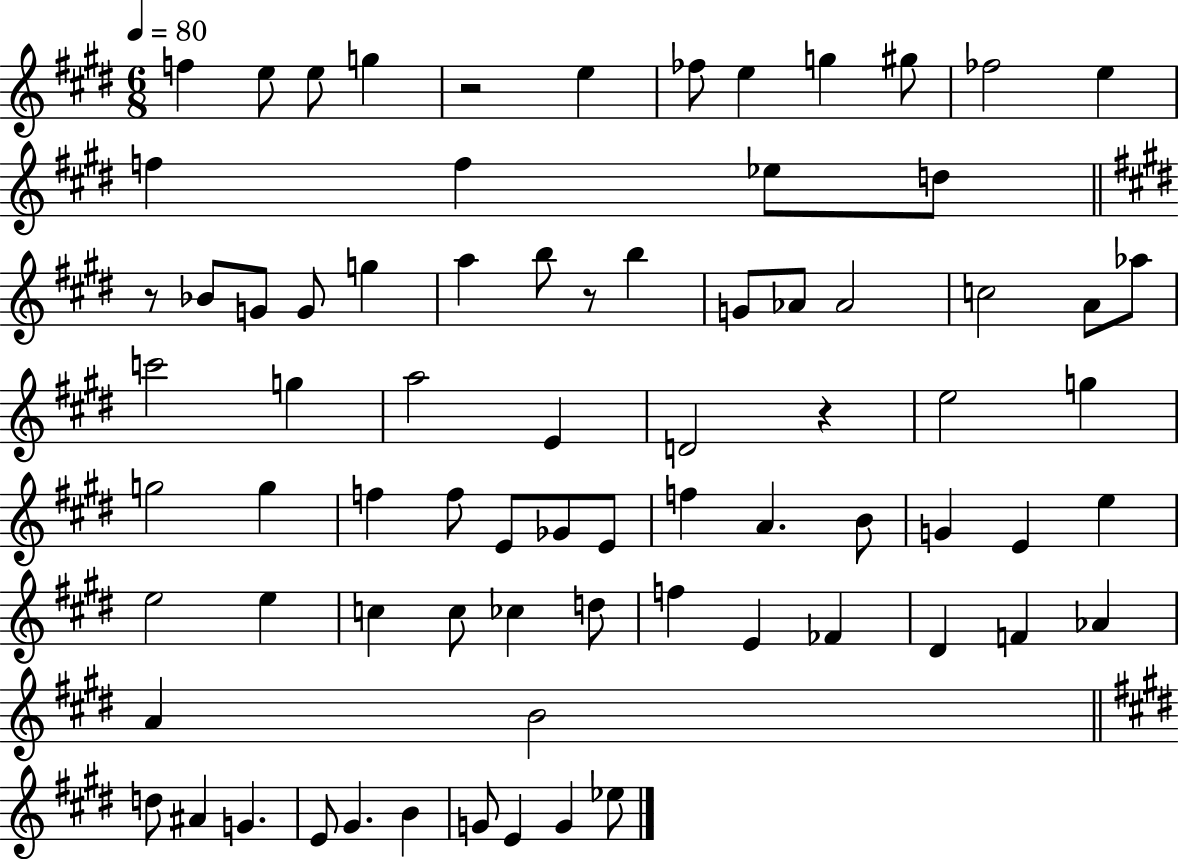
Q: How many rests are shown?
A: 4